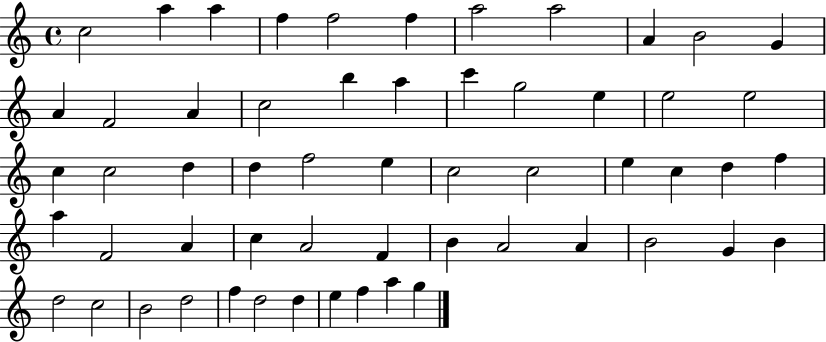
C5/h A5/q A5/q F5/q F5/h F5/q A5/h A5/h A4/q B4/h G4/q A4/q F4/h A4/q C5/h B5/q A5/q C6/q G5/h E5/q E5/h E5/h C5/q C5/h D5/q D5/q F5/h E5/q C5/h C5/h E5/q C5/q D5/q F5/q A5/q F4/h A4/q C5/q A4/h F4/q B4/q A4/h A4/q B4/h G4/q B4/q D5/h C5/h B4/h D5/h F5/q D5/h D5/q E5/q F5/q A5/q G5/q